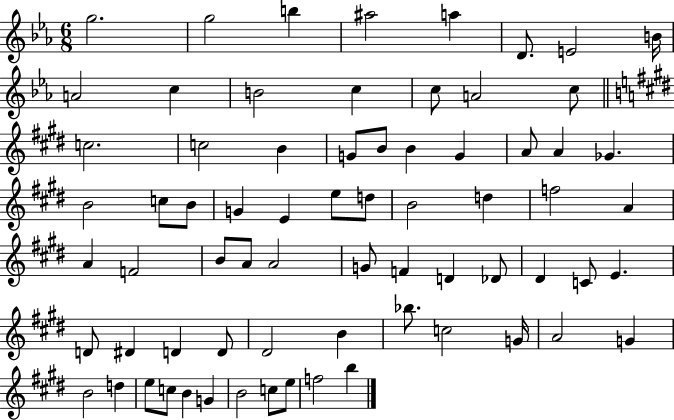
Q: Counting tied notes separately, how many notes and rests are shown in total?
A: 70